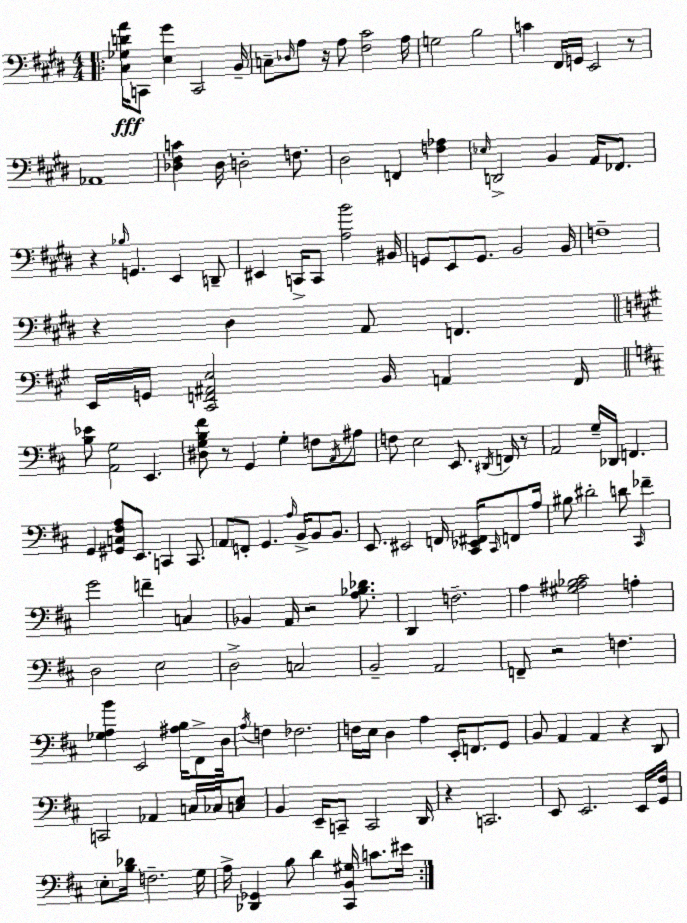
X:1
T:
M:4/4
L:1/8
K:E clef=bass
|: !fff![C,_G,=DA]/2 =C,, [E,^G]2 =C,,4 !tenuto!B,,/2 | !tenuto!=C, {_D,/2} A, z/2 A, [F,^C]4 A,/2 | =G,4 B,4 | =C2 F,,/2 =G,,/2 E,,4 z |
_A,,8 | [_D,F,=C]2 _D,/2 .=D,4 =F,3/2 | D,4 =F,,2 [=F,_A,]2 | {_E,/2} !accent!=D,,4 B,,2 A,,/2 _F,,3/2 |
z2 {_B,/2} =G,,3 E,,2 !tenuto!=D,, | ^E,,2 !accent!=C,,/2 =C,, [A,B]4 ^B,,/2 | =G,, E,, =G,,3/2 B,,4 B,,/2 | !tenuto!=F,8 |
z2 D,2 A,, =F,,3 ||
K:A clef=bass
E,,/2 =G,,/2 [C,,=F,,^A,,E,]4 B,,/2 =A,,2 =F,,/2 ||
K:D clef=bass
[B,_E] [A,,G,]4 =E,,3 | [^D,G,B,F] z G,,2 .G,2 =F, {/A,,/2} ^A, | =F, E,4 E,,3/2 {/^D,,/2} =F,,/2 z | A,,4 !tenuto!G,/2 _D,,/2 =F,,3 |
G,,2 [^G,,=C,F,A,] E,,3/2 =C,,2 =C,,3/2 | A,, .=F,, G,,3 {A,/2} !accent!B,,/2 B,, B,,3/2 | E,,3/2 ^E,,4 =F,,/2 [C,,_E,,^F,,]/2 {C,,/2} =F,, A,/2 | ^B, .^D4 =D {C,,/2} !tenuto!_F2 |
G4 !tenuto!=F2 =C,2 | _B,,2 A,,/2 z4 [A,_B,_D]3/2 | D,,2 !tenuto!=F,6 | A,2 [^G,^A,_B,C]4 .=A,2 |
D,4 E,4 | !accent!D,4 =C,4 | !tenuto!B,,4 A,,4 | !tenuto!=F,, z4 =F,3 |
[_G,A,B]2 E,,4 [^A,B,]/2 !accent!F,, D,/2 | {/A,/2} =F,2 _F,6 | =F,/2 E,/2 D,2 A,2 .E,,/2 =F,,3/2 G,, | B,, A,,2 A,,2 z2 D,, |
=C,,4 _A,,2 =C,/2 _C,/2 [=C,E,] | B,,2 !tenuto!E,,/2 !tenuto!=C,, =C,,4 D,,/2 | z2 =C,,6 | E,, E,,6 E,,/2 [G,,F,]/2 |
.E, [B,_D]/2 !tenuto!=F,6 G,/2 | !accent!A,/2 [_D,,_G,,]2 B, =D2 [C,,B,,^G,]/2 =C3/2 ^E/2 :|